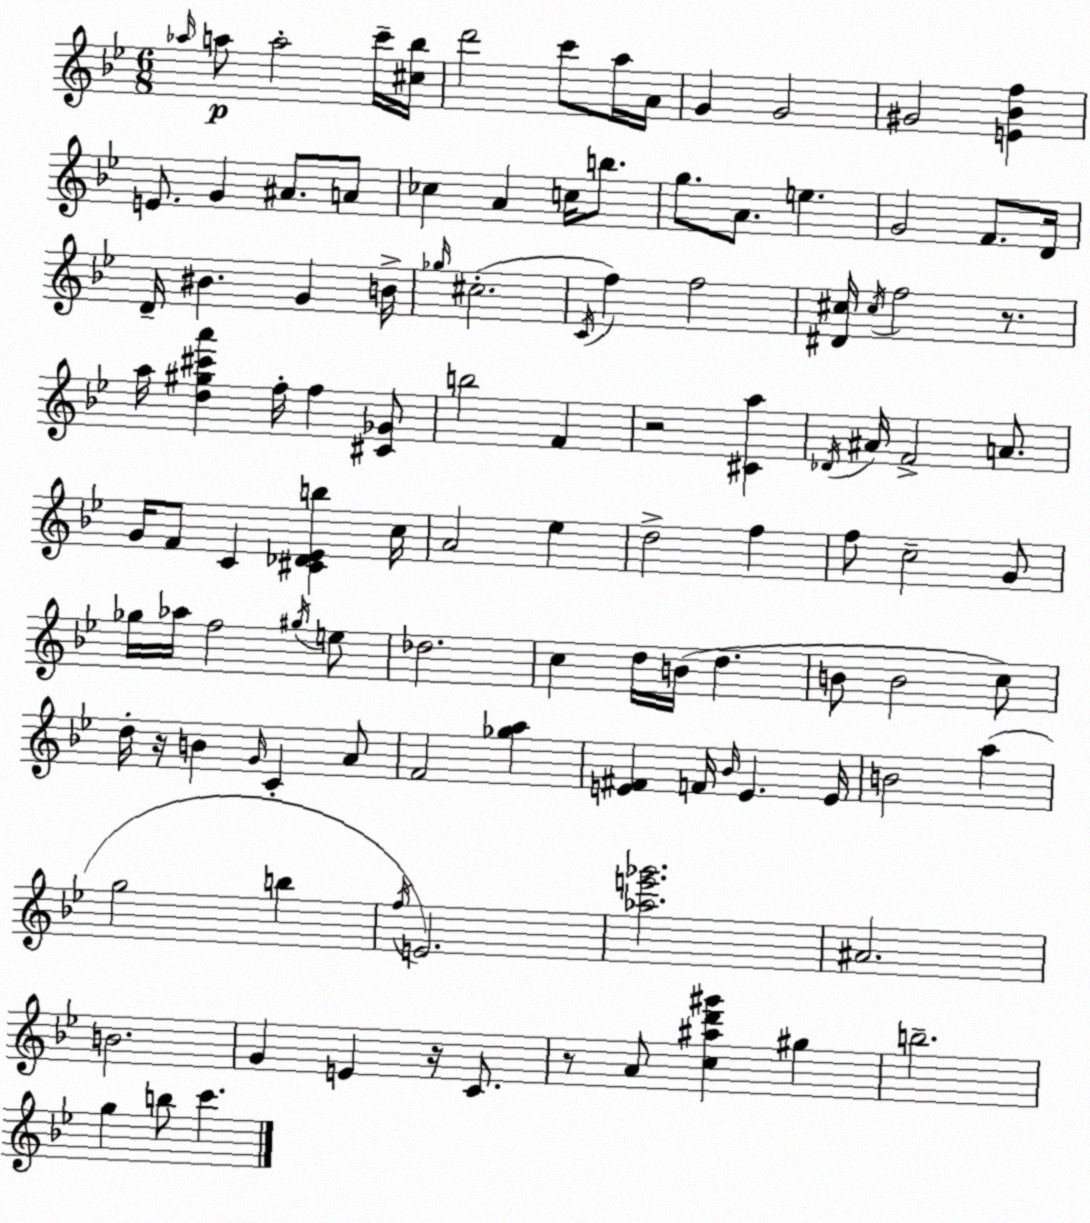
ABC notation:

X:1
T:
M:6/8
L:1/8
K:Gm
{_a/2} !p!=a .=a4 !tenuto!c'/2 [^cb]/2 | d'4 c' a/2 A/2 | G2 G4 | ^G4 [=EBf]2 |
=E3/2 G2 ^A3/2 =A | _c2 A2 =c/2 =b3/2 | g3/2 A3/2 =e3 | G4 F3/2 D/2 |
!tenuto!D/2 ^B3 G2 !accent!=B/2 | {_g/2} (.^c6 | {/C/2} f2) f4 | [^D^c]/2 {/^c/2} f4 z3/2 |
a/2 [d^g^c'a']2 .f/2 f2 [^C_G] | =b4 F2 | z4 [^Ca]2 | {/_D/2} ^A/2 !accent!F4 =A3/2 |
G/2 F C2 [^C_DE=b]2 =c/2 | A4 e2 | !accent!d4 f2 | f !tenuto!c4 G |
_g/2 _a/2 f4 {/^g/2} =e | _d6 | c2 d/2 (=B/2 d3 | =B =B4 c) |
.d/2 z/2 =B2 {G/2} .C2 A | F4 [_ga]2 | [=E^F]2 =F/2 {B/2} =E3 =E/2 | =B4 (a2 |
g4 =b2 | {/f/2} =E6) | [_a=e'_g']6 | ^A6 |
=B6 | G2 =E2 z/2 C3/2 | z A [c^ad'^g']2 ^g2 | !tenuto!=b6 |
g2 =b c'3 |]